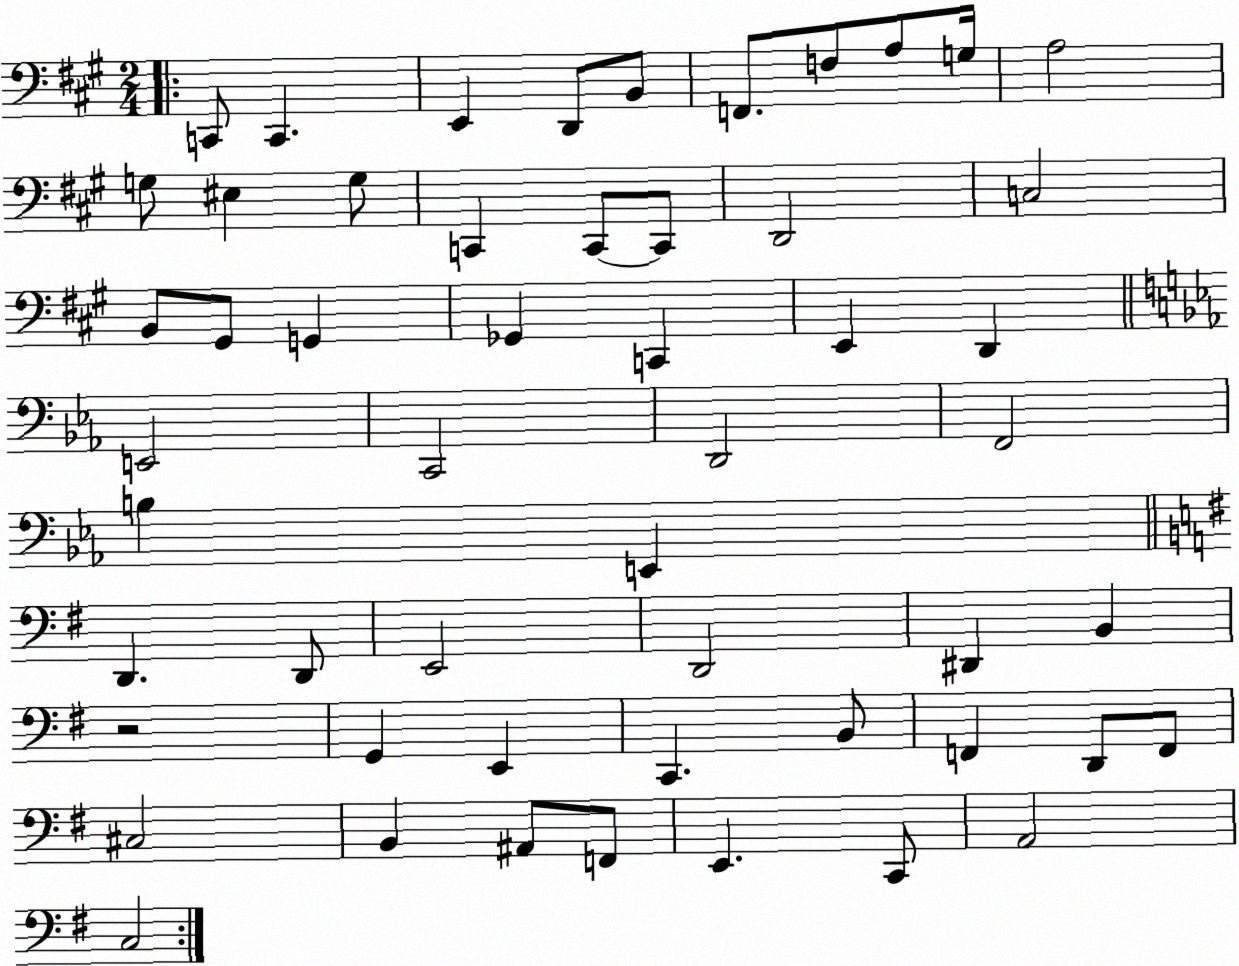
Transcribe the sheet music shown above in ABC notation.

X:1
T:
M:2/4
L:1/8
K:A clef=bass
|: =C,, =C,,3 | E,,2 D,, B,, | =F,,3/2 =F, A, =G,/2 | A,4 |
=G, ^E,2 =G, | =C,,2 =C,,- =C,, | D,,4 | =C,4 |
B,, G,, =G,,2 | _G,,2 =C,,2 | E,,2 D,,2 ||
K:Cm clef=bass
=E,,4 | C,,4 | D,,4 | F,,4 |
=B,2 =E,,2 ||
K:G clef=bass
D,,3 D,, | E,,4 | D,,4 | ^D,,2 B,,2 |
z4 | G,,2 E,,2 | C,,3 B,, | =F,,2 D,, =F,, |
^C,4 | B,,2 ^A,, =F,, | E,,3 C,, | A,,4 |
C,4 :|